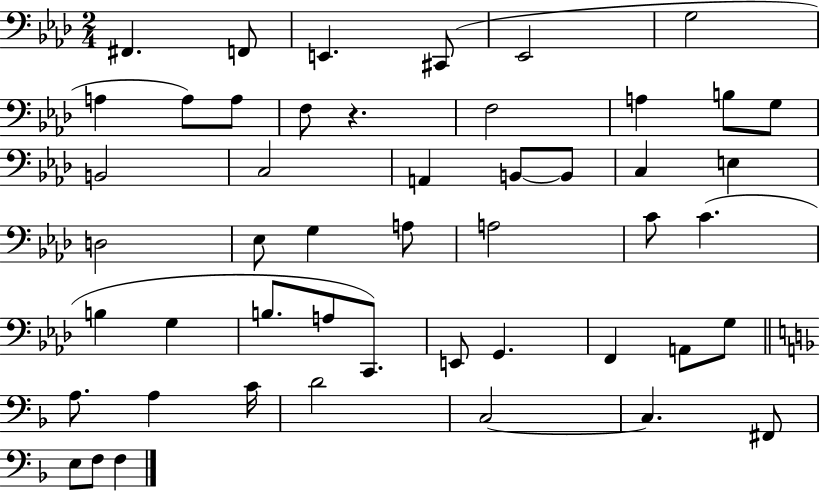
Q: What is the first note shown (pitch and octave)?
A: F#2